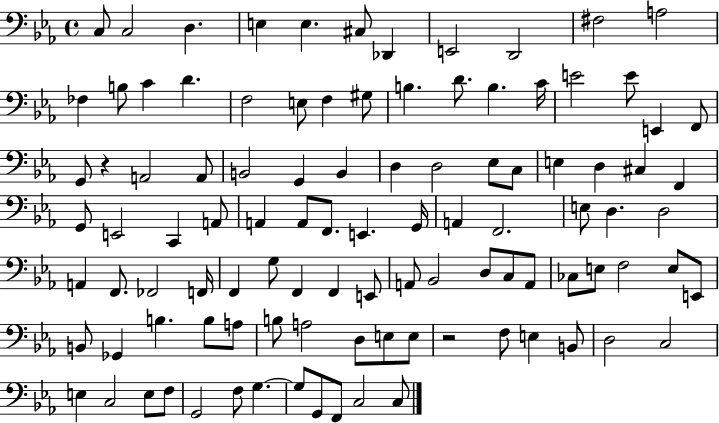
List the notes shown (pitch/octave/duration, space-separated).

C3/e C3/h D3/q. E3/q E3/q. C#3/e Db2/q E2/h D2/h F#3/h A3/h Fb3/q B3/e C4/q D4/q. F3/h E3/e F3/q G#3/e B3/q. D4/e. B3/q. C4/s E4/h E4/e E2/q F2/e G2/e R/q A2/h A2/e B2/h G2/q B2/q D3/q D3/h Eb3/e C3/e E3/q D3/q C#3/q F2/q G2/e E2/h C2/q A2/e A2/q A2/e F2/e. E2/q. G2/s A2/q F2/h. E3/e D3/q. D3/h A2/q F2/e. Fb2/h F2/s F2/q G3/e F2/q F2/q E2/e A2/e Bb2/h D3/e C3/e A2/e Cb3/e E3/e F3/h E3/e E2/e B2/e Gb2/q B3/q. B3/e A3/e B3/e A3/h D3/e E3/e E3/e R/h F3/e E3/q B2/e D3/h C3/h E3/q C3/h E3/e F3/e G2/h F3/e G3/q. G3/e G2/e F2/e C3/h C3/e